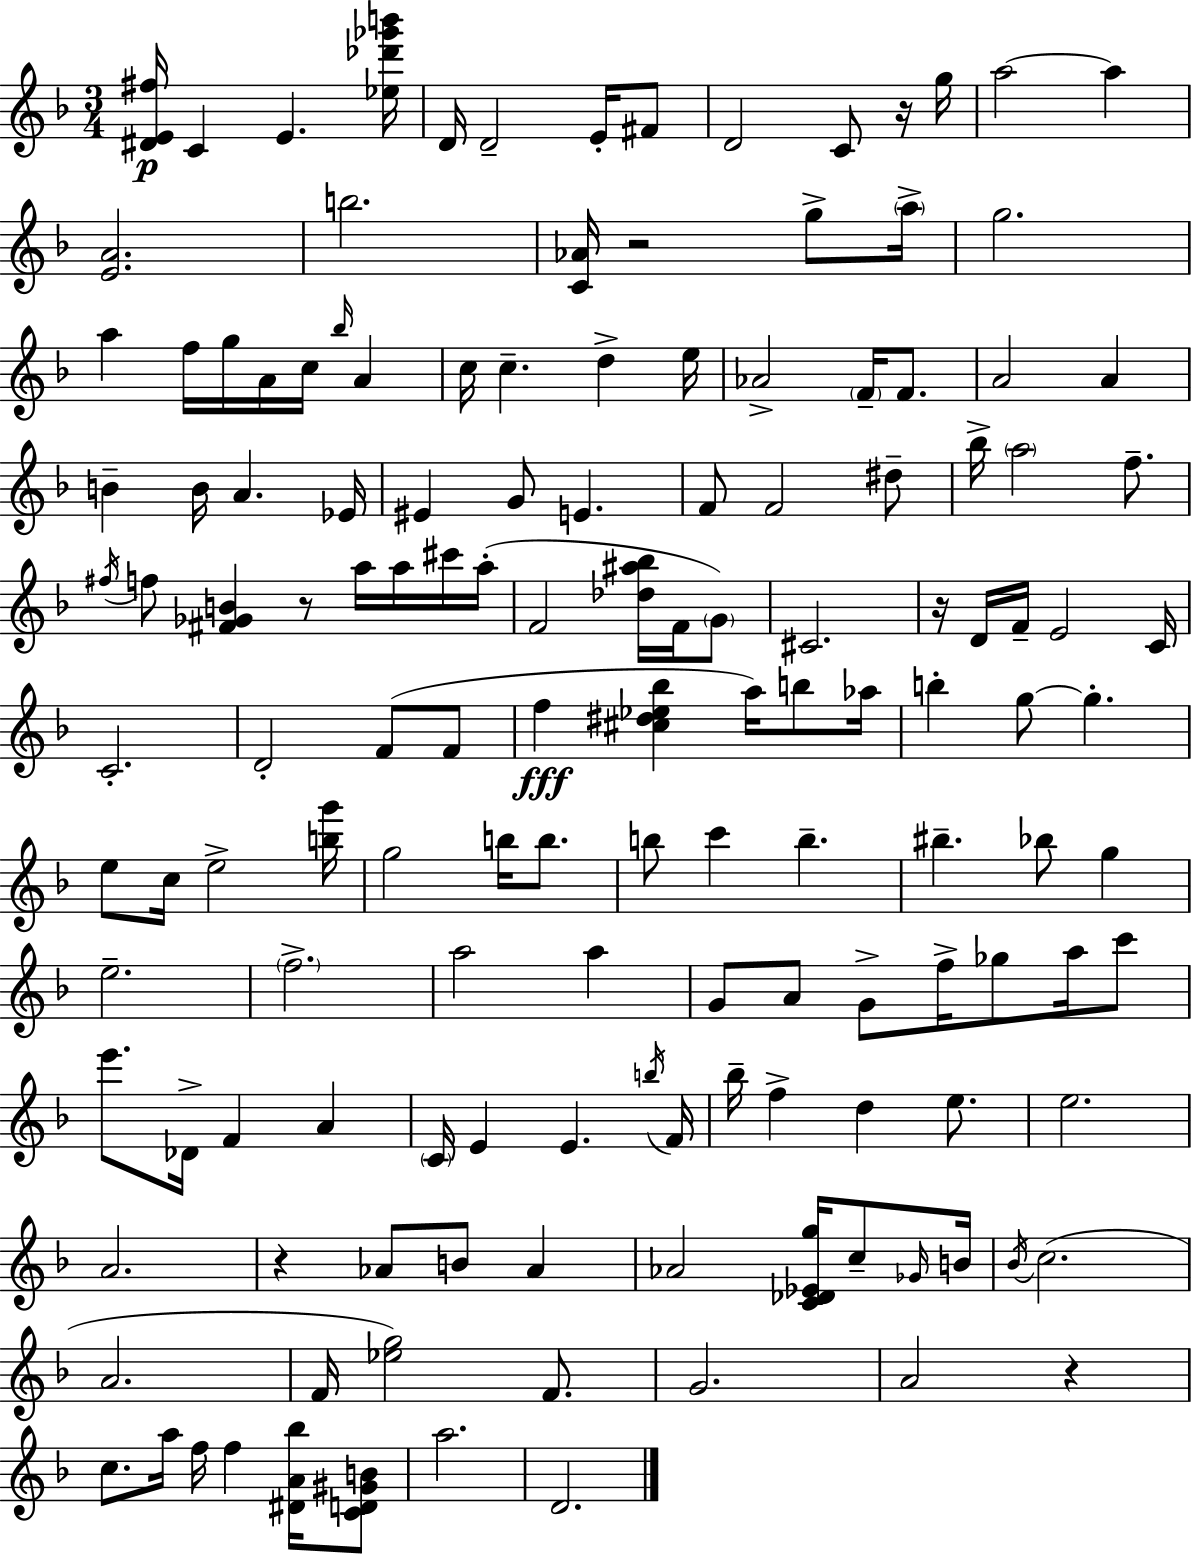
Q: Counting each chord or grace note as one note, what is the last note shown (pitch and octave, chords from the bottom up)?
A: D4